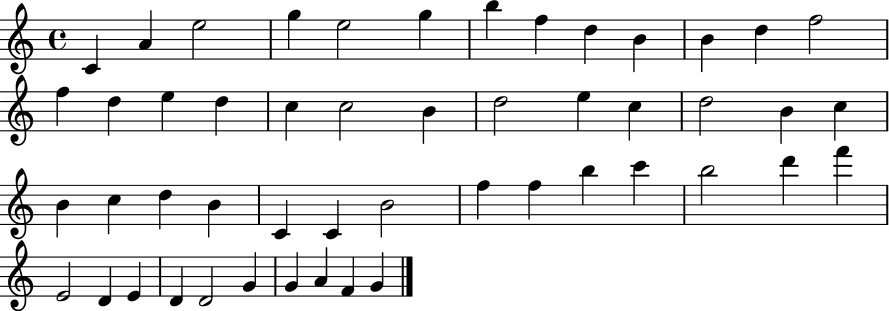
{
  \clef treble
  \time 4/4
  \defaultTimeSignature
  \key c \major
  c'4 a'4 e''2 | g''4 e''2 g''4 | b''4 f''4 d''4 b'4 | b'4 d''4 f''2 | \break f''4 d''4 e''4 d''4 | c''4 c''2 b'4 | d''2 e''4 c''4 | d''2 b'4 c''4 | \break b'4 c''4 d''4 b'4 | c'4 c'4 b'2 | f''4 f''4 b''4 c'''4 | b''2 d'''4 f'''4 | \break e'2 d'4 e'4 | d'4 d'2 g'4 | g'4 a'4 f'4 g'4 | \bar "|."
}